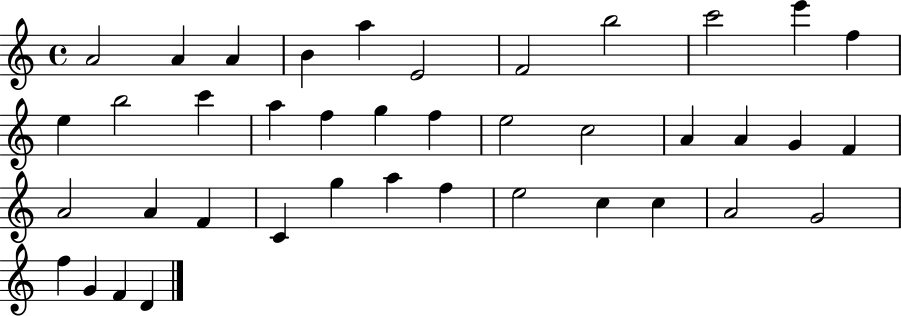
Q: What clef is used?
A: treble